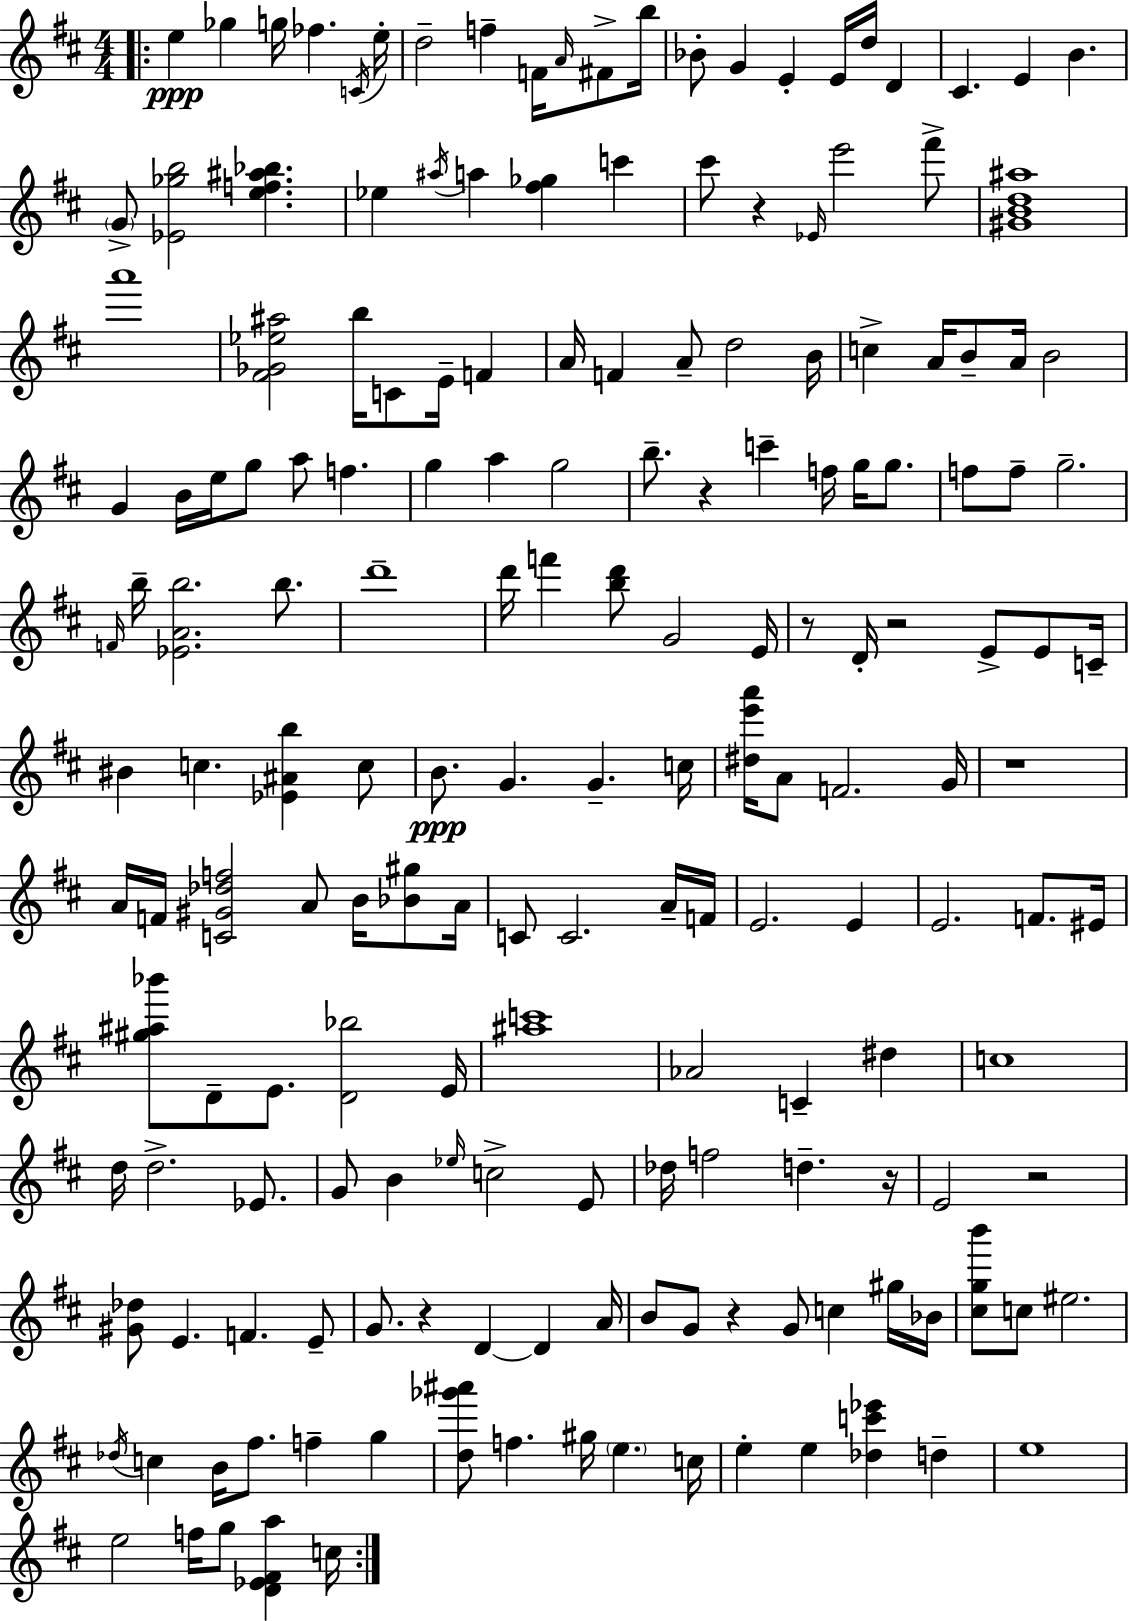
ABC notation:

X:1
T:
M:4/4
L:1/8
K:D
|: !ppp!e2 _g2 =g/2 _f3 {/=C/2} .e/2 | !tenuto!d4 !tenuto!=f2 =F/2 {A/2} !accent!^F b/2 | ._B G2 .E2 E/2 d/2 D2 | C3 E2 B3 |
!accent!G [_E_gb]4 [=e=f^a_b]3 | _e2 {/^a/2} =a2 [f_g]2 =c'2 | c' z2 {_E/2} =e'4 !accent!f' | [^GBd^a]8 |
a'8 | [F_G_e^a]4 b/2 =C !tenuto!=E/2 =F2 | A/2 =F2 !tenuto!A d4 B/2 | !accent!=c2 A/2 !tenuto!B A/2 B4 |
G2 B/2 e/2 g a =f3 | g2 a2 g4 | !tenuto!b3/2 z2 !tenuto!=c'2 =f/2 g/2 g3/2 | =f !tenuto!=f !tenuto!g6 |
{=F/2} !tenuto!b/2 [_EAb]6 b3/2 | !tenuto!d'8 | d'/2 =f'2 [bd'] G4 E/2 | z .D/2 z4 !accent!E E !tenuto!=C/2 |
^B2 =c3 [_E^A=b]2 =c | !ppp!B3/2 G3 !tenuto!G3 =c/2 | [^de'a']/2 A =F6 G/2 | z8 |
A/2 =F/2 [=C^G_d=f]4 A B/2 [_B^g] A/2 | =C =C6 !tenuto!A/2 =F/2 | E6 E2 | E6 =F3/2 ^E/2 |
[^g^a_b'] !tenuto!D E3/2 [D_b]4 E/2 | [^a=c']8 | _A4 !tenuto!=C2 ^d2 | =c8 |
d/2 !accent!d6 _E3/2 | G B2 {_e/2} !accent!=c4 =E | _d/2 =f4 !tenuto!=d3 z/2 | E4 z4 |
[^G_d] E3 =F3 !tenuto!E | G3/2 z2 D2- D2 A/2 | B G z2 G =c2 ^g/2 _B/2 | [cgb'] =c ^e6 |
{/_d/2} =c2 B/2 f3/2 !tenuto!=f2 g2 | [d_g'^a'] =f3 ^g/2 e3 =c/2 | .e2 e2 [_d=c'_e']2 !tenuto!=d2 | e8 |
e4 =f/2 g [D_E^Fa]2 =c/2 :|